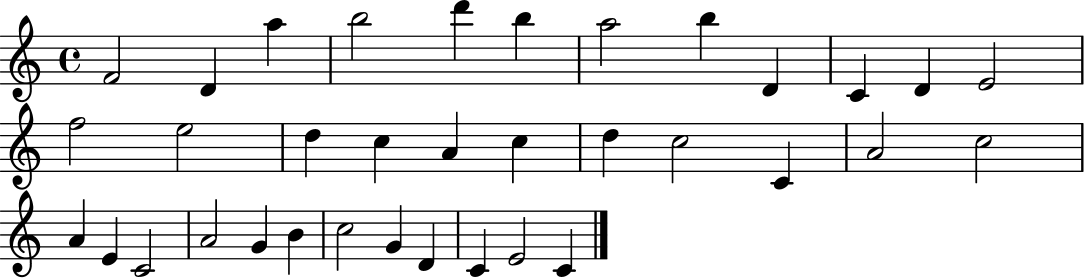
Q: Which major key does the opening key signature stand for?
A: C major